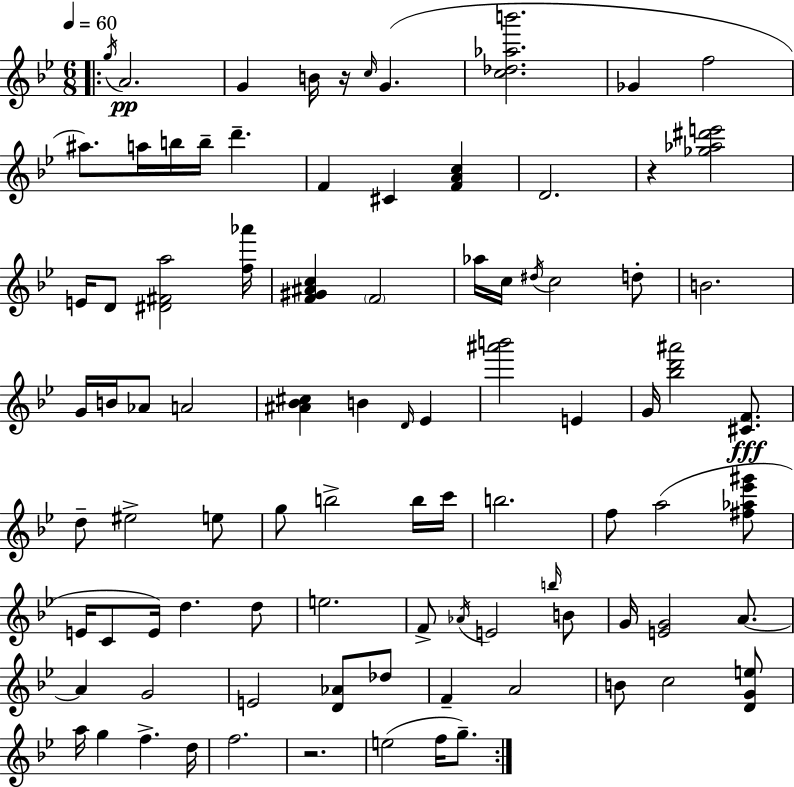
{G5/s} A4/h. G4/q B4/s R/s {C5/s} G4/q. [C5,Db5,Ab5,B6]/h. Gb4/q F5/h A#5/e. A5/s B5/s B5/s D6/q. F4/q C#4/q [F4,A4,C5]/q D4/h. R/q [Gb5,Ab5,D#6,E6]/h E4/s D4/e [D#4,F#4,A5]/h [F5,Ab6]/s [F4,G#4,A#4,C5]/q F4/h Ab5/s C5/s {D#5/s} C5/h D5/e B4/h. G4/s B4/s Ab4/e A4/h [A#4,Bb4,C#5]/q B4/q {D4/s} Eb4/q [A#6,B6]/h E4/q G4/s [Bb5,D6,A#6]/h [C#4,F4]/e. D5/e E#5/h E5/e G5/e B5/h B5/s C6/s B5/h. F5/e A5/h [F#5,Ab5,Eb6,G#6]/e E4/s C4/e E4/s D5/q. D5/e E5/h. F4/e {Ab4/s} E4/h {B5/s} B4/e G4/s [E4,G4]/h A4/e. A4/q G4/h E4/h [D4,Ab4]/e Db5/e F4/q A4/h B4/e C5/h [D4,G4,E5]/e A5/s G5/q F5/q. D5/s F5/h. R/h. E5/h F5/s G5/e.